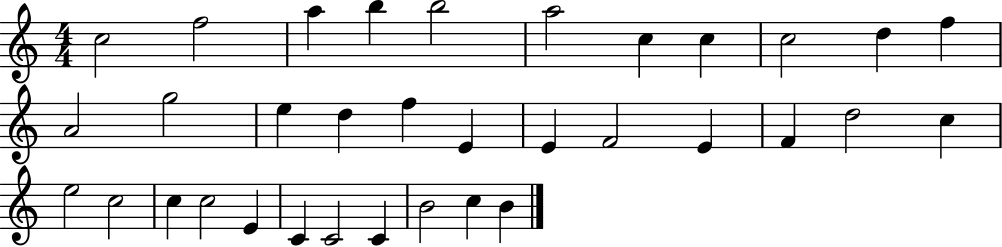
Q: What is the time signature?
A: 4/4